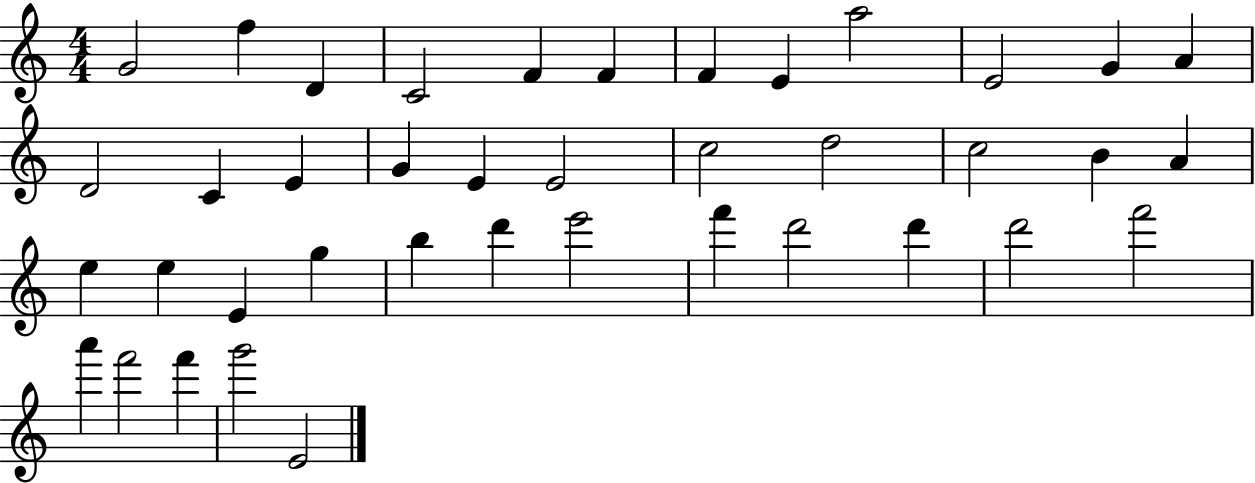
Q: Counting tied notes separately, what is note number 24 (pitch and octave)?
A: E5